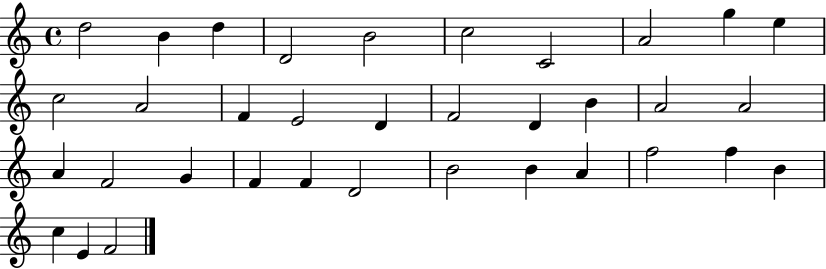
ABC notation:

X:1
T:
M:C
L:1/8
K:C
d4 B2 d2 | D4 B4 | c4 C4 | A4 g2 e2 |
c4 A4 | F2 E4 D2 | F4 D2 B2 | A4 A4 |
A2 F4 G2 | F2 F2 D4 | B4 B2 A2 | f4 f2 B2 |
c2 E2 F4 |]